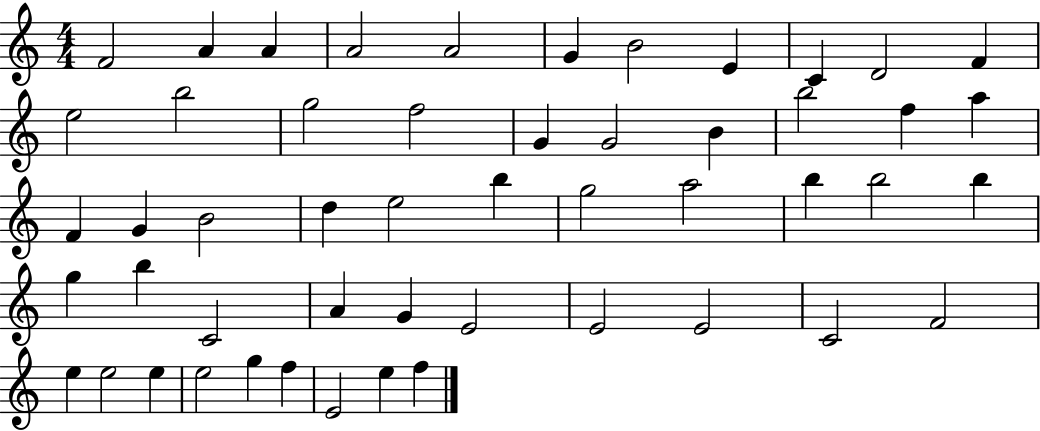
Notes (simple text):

F4/h A4/q A4/q A4/h A4/h G4/q B4/h E4/q C4/q D4/h F4/q E5/h B5/h G5/h F5/h G4/q G4/h B4/q B5/h F5/q A5/q F4/q G4/q B4/h D5/q E5/h B5/q G5/h A5/h B5/q B5/h B5/q G5/q B5/q C4/h A4/q G4/q E4/h E4/h E4/h C4/h F4/h E5/q E5/h E5/q E5/h G5/q F5/q E4/h E5/q F5/q